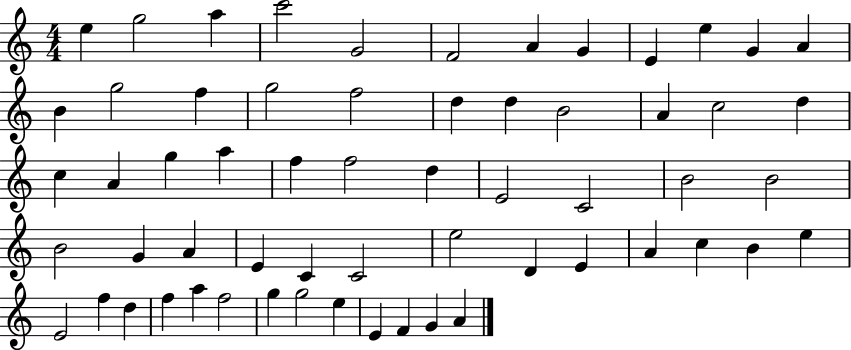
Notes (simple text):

E5/q G5/h A5/q C6/h G4/h F4/h A4/q G4/q E4/q E5/q G4/q A4/q B4/q G5/h F5/q G5/h F5/h D5/q D5/q B4/h A4/q C5/h D5/q C5/q A4/q G5/q A5/q F5/q F5/h D5/q E4/h C4/h B4/h B4/h B4/h G4/q A4/q E4/q C4/q C4/h E5/h D4/q E4/q A4/q C5/q B4/q E5/q E4/h F5/q D5/q F5/q A5/q F5/h G5/q G5/h E5/q E4/q F4/q G4/q A4/q